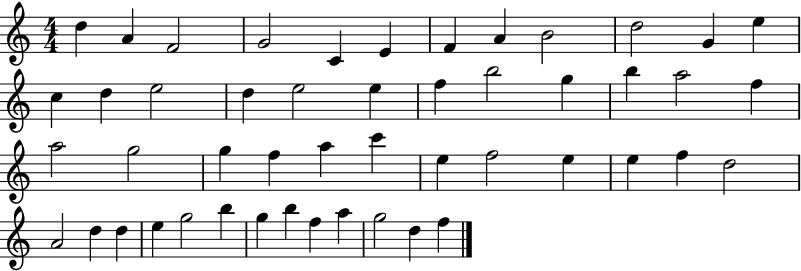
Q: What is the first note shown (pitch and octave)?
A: D5